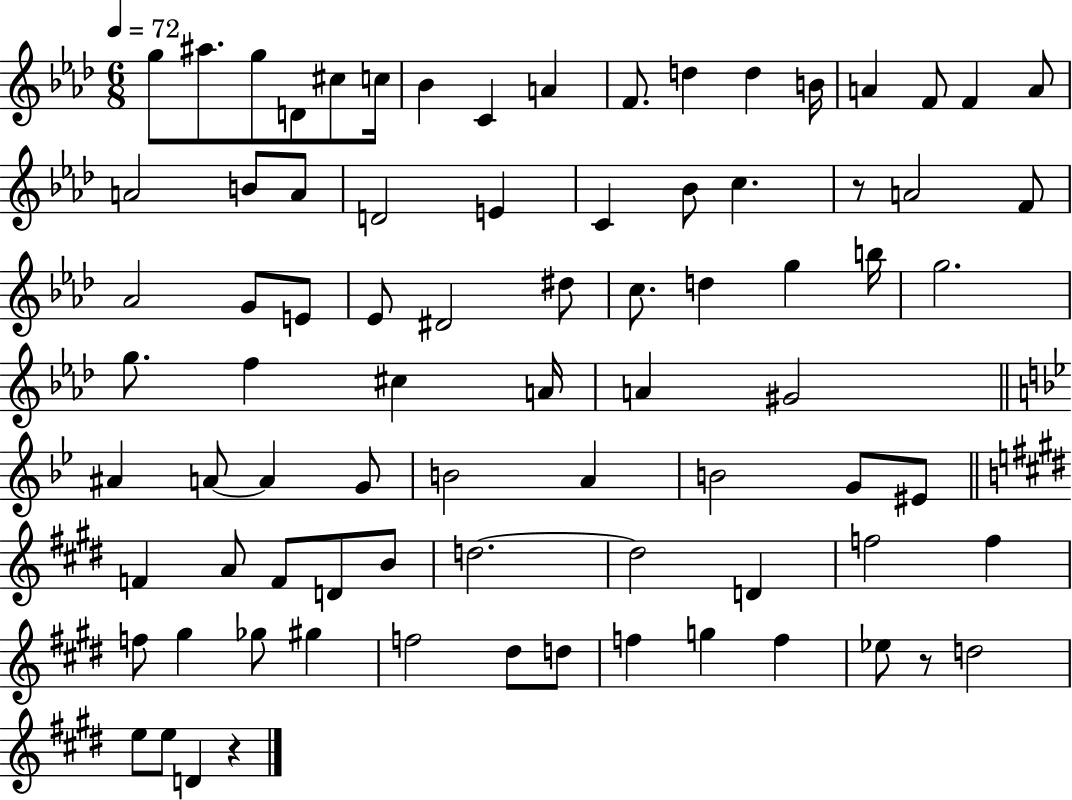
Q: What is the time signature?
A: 6/8